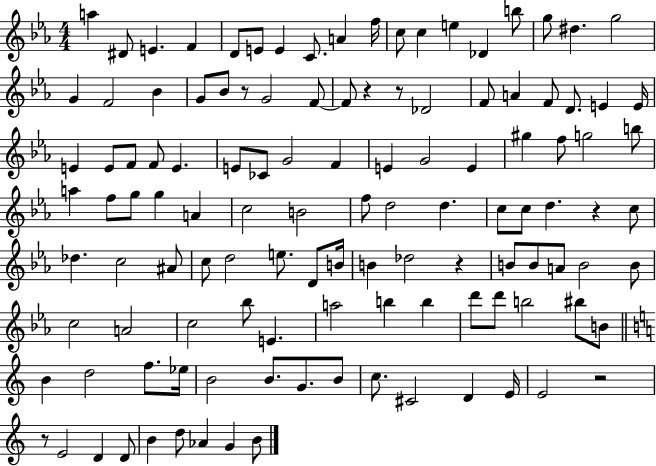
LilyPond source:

{
  \clef treble
  \numericTimeSignature
  \time 4/4
  \key ees \major
  a''4 dis'8 e'4. f'4 | d'8 e'8 e'4 c'8. a'4 f''16 | c''8 c''4 e''4 des'4 b''8 | g''8 dis''4. g''2 | \break g'4 f'2 bes'4 | g'8 bes'8 r8 g'2 f'8~ | f'8 r4 r8 des'2 | f'8 a'4 f'8 d'8. e'4 e'16 | \break e'4 e'8 f'8 f'8 e'4. | e'8 ces'8 g'2 f'4 | e'4 g'2 e'4 | gis''4 f''8 g''2 b''8 | \break a''4 f''8 g''8 g''4 a'4 | c''2 b'2 | f''8 d''2 d''4. | c''8 c''8 d''4. r4 c''8 | \break des''4. c''2 ais'8 | c''8 d''2 e''8. d'8 b'16 | b'4 des''2 r4 | b'8 b'8 a'8 b'2 b'8 | \break c''2 a'2 | c''2 bes''8 e'4. | a''2 b''4 b''4 | d'''8 d'''8 b''2 bis''8 b'8 | \break \bar "||" \break \key a \minor b'4 d''2 f''8. ees''16 | b'2 b'8. g'8. b'8 | c''8. cis'2 d'4 e'16 | e'2 r2 | \break r8 e'2 d'4 d'8 | b'4 d''8 aes'4 g'4 b'8 | \bar "|."
}